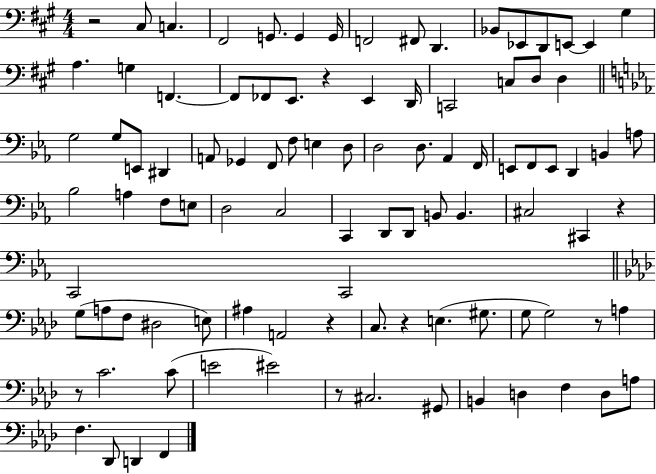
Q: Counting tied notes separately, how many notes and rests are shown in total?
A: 98